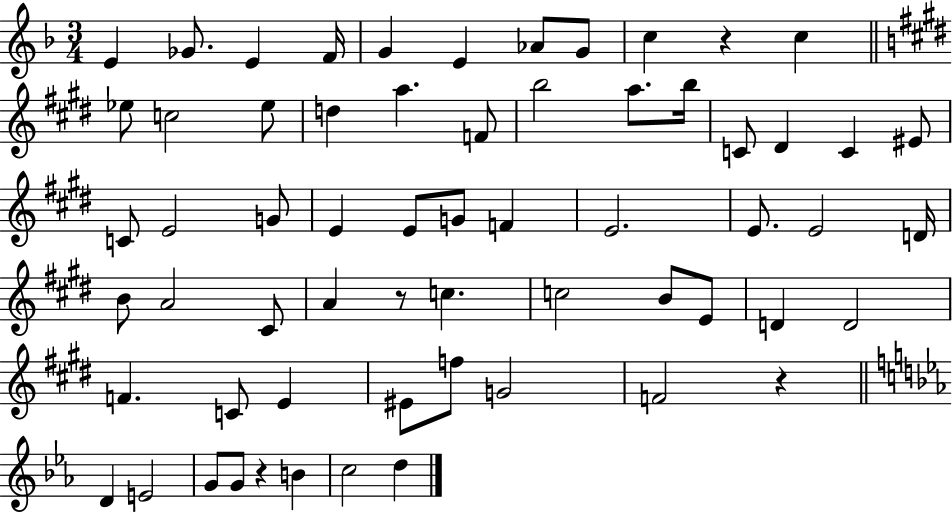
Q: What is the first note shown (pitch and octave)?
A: E4